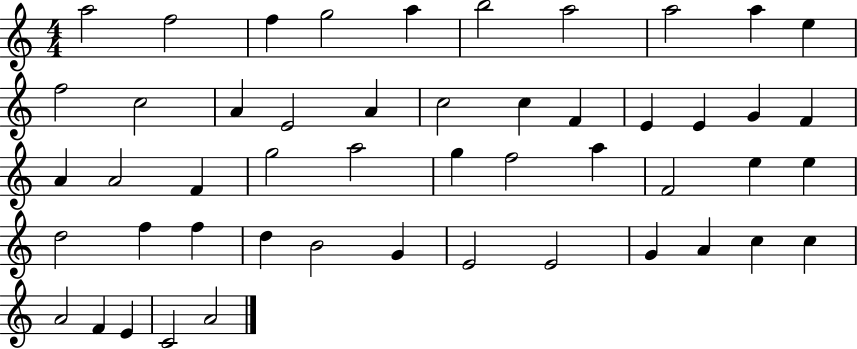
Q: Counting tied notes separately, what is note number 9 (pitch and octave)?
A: A5